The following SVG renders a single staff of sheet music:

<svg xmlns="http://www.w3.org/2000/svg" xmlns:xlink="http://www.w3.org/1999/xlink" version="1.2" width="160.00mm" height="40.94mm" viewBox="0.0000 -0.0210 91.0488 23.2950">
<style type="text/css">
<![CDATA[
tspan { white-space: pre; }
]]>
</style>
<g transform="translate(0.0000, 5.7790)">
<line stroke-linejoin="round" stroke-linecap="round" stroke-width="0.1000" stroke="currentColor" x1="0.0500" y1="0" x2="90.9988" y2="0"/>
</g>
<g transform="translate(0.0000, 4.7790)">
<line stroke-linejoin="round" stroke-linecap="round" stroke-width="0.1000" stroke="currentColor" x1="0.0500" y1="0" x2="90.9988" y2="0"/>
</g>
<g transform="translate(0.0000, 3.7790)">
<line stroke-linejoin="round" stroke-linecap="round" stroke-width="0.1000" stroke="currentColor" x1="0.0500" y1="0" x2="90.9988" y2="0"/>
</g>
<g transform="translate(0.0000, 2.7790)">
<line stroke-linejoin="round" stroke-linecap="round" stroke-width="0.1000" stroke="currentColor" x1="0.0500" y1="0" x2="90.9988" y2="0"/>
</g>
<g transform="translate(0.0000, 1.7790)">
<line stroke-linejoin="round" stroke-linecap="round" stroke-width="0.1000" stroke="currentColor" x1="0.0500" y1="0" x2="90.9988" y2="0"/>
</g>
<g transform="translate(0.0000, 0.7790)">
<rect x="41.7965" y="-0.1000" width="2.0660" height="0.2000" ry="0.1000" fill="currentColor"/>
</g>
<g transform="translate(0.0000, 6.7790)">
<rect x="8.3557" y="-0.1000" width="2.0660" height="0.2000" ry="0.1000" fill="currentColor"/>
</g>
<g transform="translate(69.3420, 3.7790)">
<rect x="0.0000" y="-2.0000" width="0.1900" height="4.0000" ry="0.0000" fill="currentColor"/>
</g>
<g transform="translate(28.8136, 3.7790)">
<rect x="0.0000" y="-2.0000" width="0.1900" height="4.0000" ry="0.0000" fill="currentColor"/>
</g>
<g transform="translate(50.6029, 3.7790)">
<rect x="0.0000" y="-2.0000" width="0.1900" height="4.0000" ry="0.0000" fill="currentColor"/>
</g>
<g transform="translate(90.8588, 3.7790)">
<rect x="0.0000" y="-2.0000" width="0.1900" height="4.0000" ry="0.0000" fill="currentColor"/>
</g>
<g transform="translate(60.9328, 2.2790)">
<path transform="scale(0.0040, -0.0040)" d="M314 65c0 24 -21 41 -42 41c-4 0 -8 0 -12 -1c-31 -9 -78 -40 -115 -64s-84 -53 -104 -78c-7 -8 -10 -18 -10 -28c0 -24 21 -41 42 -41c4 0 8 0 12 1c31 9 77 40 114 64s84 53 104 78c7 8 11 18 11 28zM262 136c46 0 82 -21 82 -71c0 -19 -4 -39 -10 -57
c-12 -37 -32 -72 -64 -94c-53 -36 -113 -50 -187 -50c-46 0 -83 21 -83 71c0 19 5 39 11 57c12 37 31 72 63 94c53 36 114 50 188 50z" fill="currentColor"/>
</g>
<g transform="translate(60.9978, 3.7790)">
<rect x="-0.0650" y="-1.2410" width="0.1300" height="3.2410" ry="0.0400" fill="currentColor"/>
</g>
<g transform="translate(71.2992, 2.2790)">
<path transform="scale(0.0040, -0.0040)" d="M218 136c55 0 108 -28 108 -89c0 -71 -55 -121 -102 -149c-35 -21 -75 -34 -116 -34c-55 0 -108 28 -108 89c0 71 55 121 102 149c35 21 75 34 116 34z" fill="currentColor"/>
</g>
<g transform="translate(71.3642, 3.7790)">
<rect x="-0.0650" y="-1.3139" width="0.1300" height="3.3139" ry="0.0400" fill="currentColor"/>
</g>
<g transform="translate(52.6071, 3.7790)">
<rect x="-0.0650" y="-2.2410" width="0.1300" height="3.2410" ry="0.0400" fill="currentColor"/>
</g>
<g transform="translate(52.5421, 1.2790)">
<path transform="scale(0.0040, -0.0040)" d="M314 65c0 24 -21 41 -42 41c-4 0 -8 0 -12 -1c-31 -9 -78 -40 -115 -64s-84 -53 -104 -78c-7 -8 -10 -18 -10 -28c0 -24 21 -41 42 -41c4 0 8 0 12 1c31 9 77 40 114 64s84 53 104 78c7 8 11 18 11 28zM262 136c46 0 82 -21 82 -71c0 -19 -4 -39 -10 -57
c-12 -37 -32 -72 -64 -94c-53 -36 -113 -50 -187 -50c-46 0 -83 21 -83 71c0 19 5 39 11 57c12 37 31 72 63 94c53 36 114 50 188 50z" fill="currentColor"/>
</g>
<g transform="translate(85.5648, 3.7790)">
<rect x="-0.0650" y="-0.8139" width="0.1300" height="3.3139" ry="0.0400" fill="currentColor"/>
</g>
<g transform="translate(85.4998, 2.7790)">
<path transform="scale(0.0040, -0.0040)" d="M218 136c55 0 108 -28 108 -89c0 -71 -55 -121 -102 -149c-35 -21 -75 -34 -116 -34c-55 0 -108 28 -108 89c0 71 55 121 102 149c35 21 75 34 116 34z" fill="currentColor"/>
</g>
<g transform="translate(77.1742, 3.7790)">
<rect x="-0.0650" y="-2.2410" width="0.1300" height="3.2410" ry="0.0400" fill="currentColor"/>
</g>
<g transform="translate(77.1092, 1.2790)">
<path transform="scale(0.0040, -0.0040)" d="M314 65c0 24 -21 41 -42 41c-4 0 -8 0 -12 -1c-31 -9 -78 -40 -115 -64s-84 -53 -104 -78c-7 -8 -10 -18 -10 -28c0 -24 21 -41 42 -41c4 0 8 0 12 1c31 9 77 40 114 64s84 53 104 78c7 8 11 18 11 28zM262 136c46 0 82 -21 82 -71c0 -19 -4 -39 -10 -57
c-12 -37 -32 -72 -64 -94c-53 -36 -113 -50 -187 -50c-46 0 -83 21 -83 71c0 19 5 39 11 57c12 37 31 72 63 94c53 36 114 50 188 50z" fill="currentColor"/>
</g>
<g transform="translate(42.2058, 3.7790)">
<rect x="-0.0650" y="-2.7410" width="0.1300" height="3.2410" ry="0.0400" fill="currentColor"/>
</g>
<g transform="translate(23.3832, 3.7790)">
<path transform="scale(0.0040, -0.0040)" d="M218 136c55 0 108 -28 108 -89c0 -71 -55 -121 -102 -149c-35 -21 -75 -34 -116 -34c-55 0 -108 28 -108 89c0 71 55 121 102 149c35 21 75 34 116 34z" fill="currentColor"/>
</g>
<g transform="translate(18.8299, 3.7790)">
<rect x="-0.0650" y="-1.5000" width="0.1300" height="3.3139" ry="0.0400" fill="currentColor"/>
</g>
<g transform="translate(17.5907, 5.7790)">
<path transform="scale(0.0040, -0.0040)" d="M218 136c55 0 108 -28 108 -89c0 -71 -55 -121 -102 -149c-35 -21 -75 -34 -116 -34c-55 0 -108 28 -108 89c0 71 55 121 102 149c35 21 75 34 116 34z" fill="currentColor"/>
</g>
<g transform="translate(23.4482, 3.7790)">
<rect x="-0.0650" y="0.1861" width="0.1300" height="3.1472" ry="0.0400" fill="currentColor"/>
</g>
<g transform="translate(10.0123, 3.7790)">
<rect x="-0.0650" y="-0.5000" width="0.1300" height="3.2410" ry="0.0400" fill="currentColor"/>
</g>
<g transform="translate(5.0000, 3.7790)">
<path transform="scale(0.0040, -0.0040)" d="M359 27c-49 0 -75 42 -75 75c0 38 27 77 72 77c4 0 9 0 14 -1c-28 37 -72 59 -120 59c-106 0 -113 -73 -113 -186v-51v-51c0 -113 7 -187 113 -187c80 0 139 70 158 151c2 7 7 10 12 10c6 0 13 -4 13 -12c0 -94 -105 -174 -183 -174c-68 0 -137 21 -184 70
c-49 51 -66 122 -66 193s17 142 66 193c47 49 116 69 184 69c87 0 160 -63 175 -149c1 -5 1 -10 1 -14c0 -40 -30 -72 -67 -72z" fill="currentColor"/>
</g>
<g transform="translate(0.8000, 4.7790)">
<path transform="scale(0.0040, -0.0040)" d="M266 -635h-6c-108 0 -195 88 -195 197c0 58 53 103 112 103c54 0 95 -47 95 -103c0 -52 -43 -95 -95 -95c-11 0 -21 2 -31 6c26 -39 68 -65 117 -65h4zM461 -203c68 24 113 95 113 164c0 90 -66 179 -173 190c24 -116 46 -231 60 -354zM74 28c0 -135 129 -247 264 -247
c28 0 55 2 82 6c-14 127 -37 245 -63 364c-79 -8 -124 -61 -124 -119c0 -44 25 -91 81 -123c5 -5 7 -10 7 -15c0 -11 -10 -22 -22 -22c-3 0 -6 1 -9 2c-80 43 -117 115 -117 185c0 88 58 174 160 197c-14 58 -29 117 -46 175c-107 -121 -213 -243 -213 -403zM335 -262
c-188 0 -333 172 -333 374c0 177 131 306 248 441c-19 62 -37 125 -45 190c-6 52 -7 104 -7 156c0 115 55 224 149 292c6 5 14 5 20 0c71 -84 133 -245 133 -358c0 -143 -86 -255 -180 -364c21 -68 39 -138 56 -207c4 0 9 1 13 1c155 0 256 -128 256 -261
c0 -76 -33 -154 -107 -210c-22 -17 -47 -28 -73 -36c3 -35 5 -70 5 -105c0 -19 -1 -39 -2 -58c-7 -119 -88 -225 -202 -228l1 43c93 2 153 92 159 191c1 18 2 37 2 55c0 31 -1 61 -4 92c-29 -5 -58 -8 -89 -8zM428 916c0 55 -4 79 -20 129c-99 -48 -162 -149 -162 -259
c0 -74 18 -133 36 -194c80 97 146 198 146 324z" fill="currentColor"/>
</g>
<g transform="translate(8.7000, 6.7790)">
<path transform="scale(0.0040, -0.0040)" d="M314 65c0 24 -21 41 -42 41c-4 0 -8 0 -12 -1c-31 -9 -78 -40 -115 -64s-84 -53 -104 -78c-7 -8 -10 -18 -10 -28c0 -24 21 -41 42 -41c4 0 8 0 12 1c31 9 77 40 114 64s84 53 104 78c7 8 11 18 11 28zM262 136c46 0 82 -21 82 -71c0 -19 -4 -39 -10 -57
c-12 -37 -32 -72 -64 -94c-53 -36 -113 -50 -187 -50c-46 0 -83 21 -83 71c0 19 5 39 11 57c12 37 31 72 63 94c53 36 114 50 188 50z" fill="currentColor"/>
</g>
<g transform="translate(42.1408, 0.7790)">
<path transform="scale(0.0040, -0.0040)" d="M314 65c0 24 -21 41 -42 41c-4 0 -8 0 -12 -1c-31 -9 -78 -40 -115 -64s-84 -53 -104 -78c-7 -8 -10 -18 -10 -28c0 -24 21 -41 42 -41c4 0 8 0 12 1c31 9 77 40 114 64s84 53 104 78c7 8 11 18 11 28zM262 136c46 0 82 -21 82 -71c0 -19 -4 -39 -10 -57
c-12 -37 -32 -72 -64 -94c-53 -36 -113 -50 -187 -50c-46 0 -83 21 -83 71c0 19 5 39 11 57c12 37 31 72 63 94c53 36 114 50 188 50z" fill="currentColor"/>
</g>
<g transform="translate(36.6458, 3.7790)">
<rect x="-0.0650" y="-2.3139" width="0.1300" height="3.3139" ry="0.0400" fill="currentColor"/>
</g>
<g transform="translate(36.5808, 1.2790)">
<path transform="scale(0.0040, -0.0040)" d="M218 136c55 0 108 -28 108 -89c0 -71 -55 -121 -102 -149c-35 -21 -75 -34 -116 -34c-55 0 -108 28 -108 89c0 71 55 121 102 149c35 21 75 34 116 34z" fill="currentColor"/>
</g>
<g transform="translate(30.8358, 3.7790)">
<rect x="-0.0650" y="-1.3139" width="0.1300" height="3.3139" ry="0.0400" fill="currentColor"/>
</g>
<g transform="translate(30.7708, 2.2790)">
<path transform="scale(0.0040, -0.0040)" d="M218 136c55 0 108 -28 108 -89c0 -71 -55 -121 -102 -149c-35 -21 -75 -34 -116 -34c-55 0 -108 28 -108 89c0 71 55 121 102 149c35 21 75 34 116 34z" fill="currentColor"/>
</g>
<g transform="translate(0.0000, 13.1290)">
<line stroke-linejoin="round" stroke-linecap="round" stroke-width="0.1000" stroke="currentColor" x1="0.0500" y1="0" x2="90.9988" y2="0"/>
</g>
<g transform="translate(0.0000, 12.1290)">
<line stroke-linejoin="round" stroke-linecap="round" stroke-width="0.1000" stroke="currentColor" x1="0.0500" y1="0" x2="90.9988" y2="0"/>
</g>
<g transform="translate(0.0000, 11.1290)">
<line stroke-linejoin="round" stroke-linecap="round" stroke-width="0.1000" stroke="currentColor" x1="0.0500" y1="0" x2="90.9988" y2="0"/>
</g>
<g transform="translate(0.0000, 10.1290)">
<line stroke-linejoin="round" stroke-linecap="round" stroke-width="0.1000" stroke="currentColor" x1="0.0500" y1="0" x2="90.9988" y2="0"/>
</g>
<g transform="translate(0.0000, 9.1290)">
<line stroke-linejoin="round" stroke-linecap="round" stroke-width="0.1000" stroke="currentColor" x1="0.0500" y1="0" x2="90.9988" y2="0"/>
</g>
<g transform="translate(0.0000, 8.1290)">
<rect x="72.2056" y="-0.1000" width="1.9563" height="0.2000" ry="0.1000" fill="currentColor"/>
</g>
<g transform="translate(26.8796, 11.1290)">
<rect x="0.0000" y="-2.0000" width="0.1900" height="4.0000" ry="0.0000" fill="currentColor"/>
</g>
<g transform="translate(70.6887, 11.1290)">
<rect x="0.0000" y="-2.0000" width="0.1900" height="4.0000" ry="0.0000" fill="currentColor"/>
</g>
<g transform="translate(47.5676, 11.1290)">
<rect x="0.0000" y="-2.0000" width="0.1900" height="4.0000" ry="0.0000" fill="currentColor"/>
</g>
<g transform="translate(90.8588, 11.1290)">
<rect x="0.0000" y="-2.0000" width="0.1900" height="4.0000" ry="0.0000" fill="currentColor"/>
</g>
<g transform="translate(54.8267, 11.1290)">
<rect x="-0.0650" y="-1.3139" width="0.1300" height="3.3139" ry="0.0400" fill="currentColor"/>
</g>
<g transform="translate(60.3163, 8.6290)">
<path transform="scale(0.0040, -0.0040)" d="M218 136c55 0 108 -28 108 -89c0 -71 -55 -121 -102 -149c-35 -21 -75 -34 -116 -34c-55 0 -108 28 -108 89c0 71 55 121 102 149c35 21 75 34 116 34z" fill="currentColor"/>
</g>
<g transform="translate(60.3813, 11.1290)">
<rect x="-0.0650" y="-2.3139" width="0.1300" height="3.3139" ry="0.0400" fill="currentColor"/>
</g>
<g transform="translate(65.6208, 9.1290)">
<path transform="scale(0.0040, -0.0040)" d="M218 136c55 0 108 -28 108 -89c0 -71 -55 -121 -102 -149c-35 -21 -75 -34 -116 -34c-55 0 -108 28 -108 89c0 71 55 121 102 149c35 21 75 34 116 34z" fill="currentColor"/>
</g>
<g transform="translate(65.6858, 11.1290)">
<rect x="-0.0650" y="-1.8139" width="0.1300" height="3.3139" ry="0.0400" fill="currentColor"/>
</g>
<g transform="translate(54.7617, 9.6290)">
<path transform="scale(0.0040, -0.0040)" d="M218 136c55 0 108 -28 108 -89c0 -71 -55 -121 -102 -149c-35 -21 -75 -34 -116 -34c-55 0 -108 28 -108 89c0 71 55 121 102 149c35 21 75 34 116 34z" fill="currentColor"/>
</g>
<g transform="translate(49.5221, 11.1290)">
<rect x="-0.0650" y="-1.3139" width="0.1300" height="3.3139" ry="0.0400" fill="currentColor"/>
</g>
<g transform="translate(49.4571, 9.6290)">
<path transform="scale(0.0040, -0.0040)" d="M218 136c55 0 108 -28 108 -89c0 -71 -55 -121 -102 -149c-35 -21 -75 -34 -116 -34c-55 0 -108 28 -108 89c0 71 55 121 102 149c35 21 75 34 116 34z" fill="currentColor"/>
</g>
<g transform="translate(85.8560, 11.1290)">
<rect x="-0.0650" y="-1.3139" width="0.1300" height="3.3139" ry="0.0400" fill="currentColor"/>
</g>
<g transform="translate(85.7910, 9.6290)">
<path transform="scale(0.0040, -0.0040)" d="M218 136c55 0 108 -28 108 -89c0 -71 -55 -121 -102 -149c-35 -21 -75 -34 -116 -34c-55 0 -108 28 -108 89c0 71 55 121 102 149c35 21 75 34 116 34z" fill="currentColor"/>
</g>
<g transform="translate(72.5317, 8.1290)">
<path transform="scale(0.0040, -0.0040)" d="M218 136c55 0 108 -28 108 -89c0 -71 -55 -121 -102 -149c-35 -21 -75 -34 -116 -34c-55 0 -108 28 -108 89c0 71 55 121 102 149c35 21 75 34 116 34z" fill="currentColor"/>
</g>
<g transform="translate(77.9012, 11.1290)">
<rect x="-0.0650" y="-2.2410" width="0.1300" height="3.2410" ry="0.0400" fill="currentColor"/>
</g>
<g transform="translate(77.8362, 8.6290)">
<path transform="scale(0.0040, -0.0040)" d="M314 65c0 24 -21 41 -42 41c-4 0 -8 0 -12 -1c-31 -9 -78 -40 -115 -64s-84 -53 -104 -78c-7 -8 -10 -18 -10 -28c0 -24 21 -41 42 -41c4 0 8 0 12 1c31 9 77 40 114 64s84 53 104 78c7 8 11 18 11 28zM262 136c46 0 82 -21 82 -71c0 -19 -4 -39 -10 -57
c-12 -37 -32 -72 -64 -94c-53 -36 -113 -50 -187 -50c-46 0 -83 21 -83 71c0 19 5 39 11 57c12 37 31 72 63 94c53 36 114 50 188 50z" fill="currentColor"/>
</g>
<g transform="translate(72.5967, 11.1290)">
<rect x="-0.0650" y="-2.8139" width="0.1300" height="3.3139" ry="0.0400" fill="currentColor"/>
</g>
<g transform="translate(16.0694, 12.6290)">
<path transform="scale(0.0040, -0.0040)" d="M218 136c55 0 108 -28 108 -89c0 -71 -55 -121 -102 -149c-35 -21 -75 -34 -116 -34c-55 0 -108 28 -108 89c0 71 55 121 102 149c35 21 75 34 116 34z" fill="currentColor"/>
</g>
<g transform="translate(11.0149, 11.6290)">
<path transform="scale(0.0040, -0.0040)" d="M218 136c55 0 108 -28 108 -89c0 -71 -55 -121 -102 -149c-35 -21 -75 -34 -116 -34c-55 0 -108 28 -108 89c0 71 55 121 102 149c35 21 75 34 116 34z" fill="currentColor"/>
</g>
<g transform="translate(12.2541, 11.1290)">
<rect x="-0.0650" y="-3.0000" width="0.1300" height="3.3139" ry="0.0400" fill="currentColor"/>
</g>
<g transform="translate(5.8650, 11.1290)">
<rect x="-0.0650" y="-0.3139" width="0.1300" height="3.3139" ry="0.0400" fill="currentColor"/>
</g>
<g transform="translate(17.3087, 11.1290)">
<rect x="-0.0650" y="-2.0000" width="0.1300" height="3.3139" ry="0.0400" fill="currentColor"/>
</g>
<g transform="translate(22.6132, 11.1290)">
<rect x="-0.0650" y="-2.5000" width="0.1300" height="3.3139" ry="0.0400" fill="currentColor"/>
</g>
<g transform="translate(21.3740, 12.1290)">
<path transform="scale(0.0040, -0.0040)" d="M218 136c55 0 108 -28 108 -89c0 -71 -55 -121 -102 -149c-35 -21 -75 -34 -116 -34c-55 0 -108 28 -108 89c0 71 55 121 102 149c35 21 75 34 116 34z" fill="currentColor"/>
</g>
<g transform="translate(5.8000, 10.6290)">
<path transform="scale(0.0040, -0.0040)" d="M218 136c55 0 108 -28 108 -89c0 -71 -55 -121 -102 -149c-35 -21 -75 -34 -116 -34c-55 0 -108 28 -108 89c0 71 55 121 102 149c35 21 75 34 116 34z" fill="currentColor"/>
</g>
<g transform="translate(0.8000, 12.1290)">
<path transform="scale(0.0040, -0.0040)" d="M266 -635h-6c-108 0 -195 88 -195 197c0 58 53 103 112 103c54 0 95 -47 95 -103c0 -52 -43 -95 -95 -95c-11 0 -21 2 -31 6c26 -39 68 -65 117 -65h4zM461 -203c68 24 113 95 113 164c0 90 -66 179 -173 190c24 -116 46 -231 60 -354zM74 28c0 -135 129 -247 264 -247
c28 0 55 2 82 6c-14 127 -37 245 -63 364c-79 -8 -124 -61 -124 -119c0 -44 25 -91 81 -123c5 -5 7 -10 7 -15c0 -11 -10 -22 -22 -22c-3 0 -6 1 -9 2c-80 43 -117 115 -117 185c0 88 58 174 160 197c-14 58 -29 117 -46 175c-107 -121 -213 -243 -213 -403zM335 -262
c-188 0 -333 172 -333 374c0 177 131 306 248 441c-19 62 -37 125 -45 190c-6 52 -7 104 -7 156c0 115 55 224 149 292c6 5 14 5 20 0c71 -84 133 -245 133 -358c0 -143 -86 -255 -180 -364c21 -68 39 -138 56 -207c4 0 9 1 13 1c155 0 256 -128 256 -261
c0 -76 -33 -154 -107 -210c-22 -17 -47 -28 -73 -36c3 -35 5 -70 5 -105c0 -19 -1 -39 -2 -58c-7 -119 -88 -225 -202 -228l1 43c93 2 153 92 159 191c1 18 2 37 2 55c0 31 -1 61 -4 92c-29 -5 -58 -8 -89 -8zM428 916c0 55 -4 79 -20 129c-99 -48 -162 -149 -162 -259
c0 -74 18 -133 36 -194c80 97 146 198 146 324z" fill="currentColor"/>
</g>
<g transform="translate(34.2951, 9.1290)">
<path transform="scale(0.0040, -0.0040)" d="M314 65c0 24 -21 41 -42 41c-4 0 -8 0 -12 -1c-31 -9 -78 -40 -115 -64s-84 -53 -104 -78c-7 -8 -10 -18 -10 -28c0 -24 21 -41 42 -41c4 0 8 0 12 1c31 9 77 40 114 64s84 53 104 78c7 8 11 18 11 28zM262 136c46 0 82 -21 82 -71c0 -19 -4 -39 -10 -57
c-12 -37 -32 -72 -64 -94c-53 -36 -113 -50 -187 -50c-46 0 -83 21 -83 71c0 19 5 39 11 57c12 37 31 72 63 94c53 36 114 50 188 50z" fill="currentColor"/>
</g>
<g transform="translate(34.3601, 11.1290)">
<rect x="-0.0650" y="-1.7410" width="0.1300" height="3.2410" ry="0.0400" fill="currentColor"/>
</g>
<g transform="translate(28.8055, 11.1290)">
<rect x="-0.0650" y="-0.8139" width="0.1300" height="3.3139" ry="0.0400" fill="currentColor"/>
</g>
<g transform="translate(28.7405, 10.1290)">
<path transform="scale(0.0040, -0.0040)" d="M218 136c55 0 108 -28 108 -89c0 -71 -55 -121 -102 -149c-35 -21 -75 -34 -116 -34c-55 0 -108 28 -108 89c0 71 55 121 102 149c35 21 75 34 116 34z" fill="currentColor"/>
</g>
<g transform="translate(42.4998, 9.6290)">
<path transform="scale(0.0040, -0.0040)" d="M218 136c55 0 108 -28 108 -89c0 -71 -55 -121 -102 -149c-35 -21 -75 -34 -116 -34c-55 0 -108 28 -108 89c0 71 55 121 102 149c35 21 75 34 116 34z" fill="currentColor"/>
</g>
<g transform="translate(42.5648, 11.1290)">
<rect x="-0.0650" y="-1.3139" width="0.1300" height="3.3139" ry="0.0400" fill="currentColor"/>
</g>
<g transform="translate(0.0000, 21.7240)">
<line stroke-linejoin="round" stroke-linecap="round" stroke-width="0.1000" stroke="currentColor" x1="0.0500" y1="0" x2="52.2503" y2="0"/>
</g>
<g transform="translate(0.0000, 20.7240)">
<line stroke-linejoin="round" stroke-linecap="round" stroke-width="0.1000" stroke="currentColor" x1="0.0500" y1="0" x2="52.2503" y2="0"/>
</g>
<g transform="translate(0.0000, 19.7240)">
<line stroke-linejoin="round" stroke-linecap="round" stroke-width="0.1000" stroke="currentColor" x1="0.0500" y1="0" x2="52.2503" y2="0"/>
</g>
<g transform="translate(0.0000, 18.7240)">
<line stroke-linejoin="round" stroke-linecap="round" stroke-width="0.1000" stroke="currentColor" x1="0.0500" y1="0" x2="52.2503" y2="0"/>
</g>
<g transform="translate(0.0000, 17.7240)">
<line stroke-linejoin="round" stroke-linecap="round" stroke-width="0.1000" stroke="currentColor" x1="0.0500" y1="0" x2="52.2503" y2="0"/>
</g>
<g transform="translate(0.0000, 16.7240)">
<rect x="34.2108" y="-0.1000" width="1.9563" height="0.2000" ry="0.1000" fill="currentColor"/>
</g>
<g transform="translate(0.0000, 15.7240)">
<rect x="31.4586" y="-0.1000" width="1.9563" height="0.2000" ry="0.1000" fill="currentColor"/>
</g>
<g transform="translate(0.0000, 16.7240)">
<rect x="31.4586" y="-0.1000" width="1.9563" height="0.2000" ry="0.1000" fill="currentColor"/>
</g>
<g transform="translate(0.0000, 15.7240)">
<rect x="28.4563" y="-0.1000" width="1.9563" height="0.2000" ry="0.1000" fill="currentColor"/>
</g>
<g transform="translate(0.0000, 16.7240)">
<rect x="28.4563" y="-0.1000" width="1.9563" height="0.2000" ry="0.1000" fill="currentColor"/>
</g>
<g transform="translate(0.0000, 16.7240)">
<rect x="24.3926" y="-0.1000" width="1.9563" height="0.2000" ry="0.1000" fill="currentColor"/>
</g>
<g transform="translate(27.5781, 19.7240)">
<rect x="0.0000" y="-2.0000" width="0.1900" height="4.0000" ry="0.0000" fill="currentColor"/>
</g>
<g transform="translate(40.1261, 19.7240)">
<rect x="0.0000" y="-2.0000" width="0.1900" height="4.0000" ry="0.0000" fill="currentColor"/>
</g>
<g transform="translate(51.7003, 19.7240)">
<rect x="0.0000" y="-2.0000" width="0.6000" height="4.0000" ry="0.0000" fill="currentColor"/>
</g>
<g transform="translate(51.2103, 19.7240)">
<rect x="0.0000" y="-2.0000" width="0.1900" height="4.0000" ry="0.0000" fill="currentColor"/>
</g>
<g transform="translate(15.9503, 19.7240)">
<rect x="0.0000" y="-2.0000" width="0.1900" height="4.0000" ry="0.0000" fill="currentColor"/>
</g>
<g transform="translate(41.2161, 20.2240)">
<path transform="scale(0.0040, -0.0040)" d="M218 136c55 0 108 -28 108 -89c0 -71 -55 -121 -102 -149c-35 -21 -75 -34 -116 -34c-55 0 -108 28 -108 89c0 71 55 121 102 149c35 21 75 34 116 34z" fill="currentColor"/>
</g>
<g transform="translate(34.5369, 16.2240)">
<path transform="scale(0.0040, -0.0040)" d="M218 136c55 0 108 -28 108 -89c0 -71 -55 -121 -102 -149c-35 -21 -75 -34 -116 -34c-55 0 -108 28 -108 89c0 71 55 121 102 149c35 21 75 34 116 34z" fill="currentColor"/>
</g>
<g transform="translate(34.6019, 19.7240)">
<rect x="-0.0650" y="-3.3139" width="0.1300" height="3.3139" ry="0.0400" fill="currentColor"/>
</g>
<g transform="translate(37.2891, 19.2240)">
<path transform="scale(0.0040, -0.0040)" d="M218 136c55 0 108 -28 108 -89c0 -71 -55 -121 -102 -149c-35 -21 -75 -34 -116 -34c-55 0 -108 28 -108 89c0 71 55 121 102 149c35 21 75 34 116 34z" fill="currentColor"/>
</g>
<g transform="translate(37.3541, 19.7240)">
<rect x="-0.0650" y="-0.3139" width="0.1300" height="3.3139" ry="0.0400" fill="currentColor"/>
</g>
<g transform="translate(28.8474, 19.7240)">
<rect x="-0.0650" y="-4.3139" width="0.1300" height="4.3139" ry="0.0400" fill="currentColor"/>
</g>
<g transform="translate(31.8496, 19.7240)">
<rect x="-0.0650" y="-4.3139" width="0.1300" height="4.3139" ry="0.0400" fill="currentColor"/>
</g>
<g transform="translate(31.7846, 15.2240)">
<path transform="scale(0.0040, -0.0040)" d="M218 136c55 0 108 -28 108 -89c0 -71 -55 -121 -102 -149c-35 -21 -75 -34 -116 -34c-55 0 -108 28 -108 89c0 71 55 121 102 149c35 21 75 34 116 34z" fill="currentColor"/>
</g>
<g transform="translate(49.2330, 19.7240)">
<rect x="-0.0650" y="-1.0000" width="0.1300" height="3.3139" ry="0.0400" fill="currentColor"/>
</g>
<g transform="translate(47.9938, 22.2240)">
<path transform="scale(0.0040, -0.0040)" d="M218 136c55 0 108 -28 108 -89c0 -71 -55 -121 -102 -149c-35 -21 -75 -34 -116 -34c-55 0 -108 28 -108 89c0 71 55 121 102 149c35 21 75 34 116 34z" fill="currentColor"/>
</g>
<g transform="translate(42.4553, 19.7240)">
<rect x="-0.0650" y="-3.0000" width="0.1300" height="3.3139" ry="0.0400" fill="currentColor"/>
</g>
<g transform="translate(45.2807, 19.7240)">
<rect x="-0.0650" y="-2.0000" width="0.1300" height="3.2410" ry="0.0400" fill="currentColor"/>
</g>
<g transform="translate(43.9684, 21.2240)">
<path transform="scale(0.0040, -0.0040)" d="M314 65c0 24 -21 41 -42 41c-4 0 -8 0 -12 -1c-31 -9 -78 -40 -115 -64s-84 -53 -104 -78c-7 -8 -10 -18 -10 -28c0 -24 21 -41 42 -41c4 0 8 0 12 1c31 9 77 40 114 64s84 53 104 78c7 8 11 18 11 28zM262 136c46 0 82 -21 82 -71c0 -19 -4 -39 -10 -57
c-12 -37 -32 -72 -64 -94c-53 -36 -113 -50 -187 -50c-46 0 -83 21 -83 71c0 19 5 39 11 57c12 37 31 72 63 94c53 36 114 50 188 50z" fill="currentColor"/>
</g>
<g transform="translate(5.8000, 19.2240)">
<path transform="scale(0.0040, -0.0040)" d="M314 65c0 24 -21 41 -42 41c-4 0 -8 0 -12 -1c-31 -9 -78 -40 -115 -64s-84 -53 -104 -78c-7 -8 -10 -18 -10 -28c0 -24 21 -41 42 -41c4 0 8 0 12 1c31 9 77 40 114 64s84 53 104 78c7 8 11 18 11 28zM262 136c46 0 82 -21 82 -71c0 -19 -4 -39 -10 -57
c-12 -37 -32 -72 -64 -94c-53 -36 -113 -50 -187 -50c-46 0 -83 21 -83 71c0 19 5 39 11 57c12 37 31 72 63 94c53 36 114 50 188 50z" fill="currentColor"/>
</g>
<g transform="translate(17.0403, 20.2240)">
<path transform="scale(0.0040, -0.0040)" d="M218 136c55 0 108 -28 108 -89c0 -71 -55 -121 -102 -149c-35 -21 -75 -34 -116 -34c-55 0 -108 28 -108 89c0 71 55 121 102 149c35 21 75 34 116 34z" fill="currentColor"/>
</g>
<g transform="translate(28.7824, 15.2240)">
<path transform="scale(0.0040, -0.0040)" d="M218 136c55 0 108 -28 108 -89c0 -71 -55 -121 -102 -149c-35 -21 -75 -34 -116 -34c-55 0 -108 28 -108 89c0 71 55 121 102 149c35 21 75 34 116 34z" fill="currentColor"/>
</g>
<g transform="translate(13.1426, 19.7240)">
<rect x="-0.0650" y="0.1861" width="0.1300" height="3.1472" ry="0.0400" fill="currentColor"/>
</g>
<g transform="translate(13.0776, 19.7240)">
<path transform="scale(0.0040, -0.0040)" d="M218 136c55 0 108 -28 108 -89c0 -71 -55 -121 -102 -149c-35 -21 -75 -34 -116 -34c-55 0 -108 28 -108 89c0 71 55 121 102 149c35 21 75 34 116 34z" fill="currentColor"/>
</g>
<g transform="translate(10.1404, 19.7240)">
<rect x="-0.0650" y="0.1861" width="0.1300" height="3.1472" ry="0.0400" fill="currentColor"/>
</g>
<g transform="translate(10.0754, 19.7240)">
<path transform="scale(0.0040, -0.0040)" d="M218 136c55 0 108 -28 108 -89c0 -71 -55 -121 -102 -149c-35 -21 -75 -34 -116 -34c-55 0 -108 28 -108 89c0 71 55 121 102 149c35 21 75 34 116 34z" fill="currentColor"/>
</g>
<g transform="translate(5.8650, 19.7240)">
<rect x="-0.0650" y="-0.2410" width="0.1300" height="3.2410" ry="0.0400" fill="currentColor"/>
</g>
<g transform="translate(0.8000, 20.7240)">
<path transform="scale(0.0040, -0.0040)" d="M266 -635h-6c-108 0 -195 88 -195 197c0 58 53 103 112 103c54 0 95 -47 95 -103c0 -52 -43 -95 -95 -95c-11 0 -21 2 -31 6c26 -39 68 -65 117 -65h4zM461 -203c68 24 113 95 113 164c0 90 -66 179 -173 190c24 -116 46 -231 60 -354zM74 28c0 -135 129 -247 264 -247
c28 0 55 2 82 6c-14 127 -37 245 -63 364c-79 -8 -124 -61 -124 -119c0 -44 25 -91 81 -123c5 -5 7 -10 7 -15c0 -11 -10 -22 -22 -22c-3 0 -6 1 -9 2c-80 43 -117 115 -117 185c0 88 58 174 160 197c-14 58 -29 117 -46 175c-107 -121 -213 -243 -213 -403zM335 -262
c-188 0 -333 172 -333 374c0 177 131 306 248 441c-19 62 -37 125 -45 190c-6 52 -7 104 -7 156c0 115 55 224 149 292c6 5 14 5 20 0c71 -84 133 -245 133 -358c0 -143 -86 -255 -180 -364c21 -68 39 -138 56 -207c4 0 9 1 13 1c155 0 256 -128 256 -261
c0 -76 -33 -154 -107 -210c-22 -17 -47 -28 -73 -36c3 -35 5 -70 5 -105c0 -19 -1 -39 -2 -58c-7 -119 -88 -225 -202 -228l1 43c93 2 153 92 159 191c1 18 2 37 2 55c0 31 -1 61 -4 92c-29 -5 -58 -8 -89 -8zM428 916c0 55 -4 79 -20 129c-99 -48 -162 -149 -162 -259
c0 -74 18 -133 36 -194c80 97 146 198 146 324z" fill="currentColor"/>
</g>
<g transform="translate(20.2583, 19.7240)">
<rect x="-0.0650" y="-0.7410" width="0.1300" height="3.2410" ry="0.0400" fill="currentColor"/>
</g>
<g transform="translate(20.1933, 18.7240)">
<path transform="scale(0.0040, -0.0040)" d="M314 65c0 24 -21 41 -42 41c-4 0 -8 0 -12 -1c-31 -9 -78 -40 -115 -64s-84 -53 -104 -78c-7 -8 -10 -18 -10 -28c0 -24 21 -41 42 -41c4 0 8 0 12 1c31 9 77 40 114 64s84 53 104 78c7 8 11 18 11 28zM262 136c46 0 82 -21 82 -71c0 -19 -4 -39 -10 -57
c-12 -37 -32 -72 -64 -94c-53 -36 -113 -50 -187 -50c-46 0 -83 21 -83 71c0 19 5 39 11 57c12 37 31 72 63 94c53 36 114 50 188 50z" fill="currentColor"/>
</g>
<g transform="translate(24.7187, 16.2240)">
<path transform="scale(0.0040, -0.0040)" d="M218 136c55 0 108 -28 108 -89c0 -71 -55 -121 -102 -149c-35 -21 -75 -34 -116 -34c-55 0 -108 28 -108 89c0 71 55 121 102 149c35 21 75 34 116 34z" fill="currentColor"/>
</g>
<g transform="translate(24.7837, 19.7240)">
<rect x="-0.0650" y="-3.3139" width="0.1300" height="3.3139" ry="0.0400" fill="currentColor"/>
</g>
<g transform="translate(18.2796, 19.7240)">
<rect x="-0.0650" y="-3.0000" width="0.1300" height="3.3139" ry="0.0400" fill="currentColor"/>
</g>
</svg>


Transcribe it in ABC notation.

X:1
T:
M:C
L:1/8
K:C
C4 E2 B2 | e2 g2 a4 | g4 e4 | e2 g4 d2 |
c2 A2 F2 G2 | d2 f4 e2 | e2 e2 g2 f2 | a2 g4 e2 |
c4 B2 B2 | A2 d4 b2 | d'2 d'2 b2 c2 | A2 F4 D2 |]